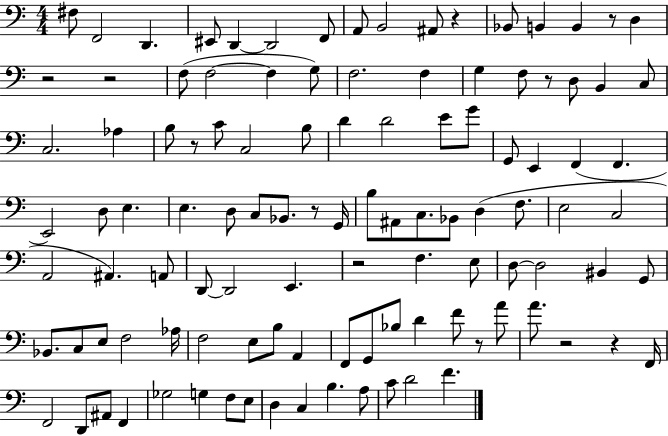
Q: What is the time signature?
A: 4/4